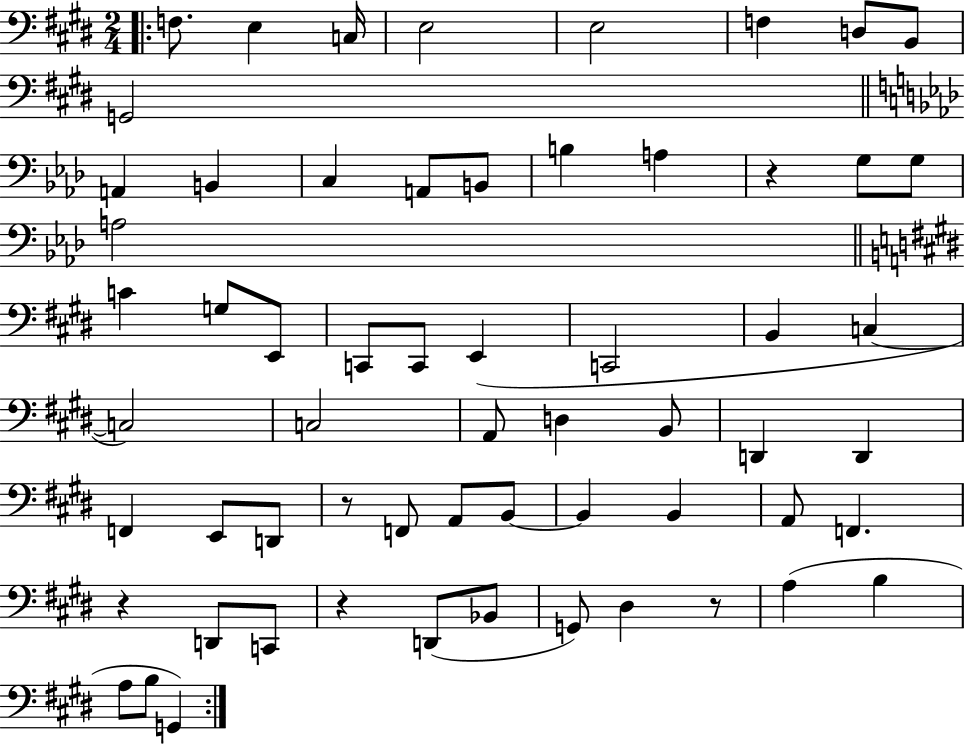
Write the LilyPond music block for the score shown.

{
  \clef bass
  \numericTimeSignature
  \time 2/4
  \key e \major
  \repeat volta 2 { \bar ".|:" f8. e4 c16 | e2 | e2 | f4 d8 b,8 | \break g,2 | \bar "||" \break \key f \minor a,4 b,4 | c4 a,8 b,8 | b4 a4 | r4 g8 g8 | \break a2 | \bar "||" \break \key e \major c'4 g8 e,8 | c,8 c,8 e,4( | c,2 | b,4 c4~ | \break c2) | c2 | a,8 d4 b,8 | d,4 d,4 | \break f,4 e,8 d,8 | r8 f,8 a,8 b,8~ | b,4 b,4 | a,8 f,4. | \break r4 d,8 c,8 | r4 d,8( bes,8 | g,8) dis4 r8 | a4( b4 | \break a8 b8 g,4) | }
}